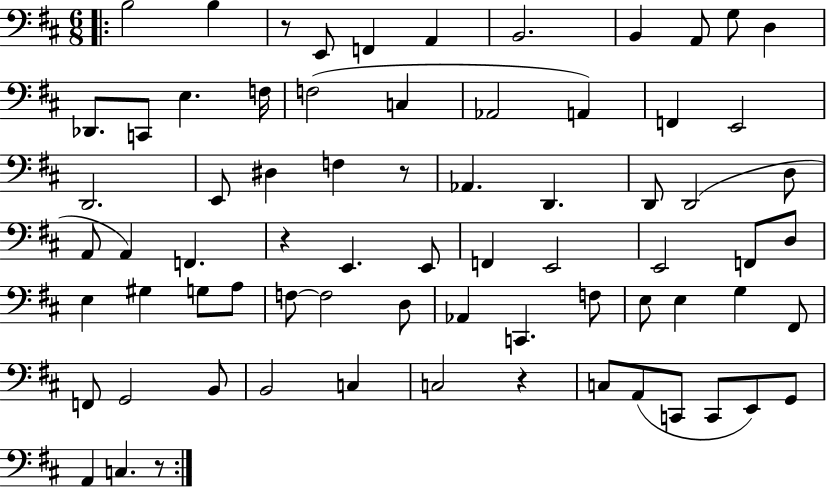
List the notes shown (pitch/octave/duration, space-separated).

B3/h B3/q R/e E2/e F2/q A2/q B2/h. B2/q A2/e G3/e D3/q Db2/e. C2/e E3/q. F3/s F3/h C3/q Ab2/h A2/q F2/q E2/h D2/h. E2/e D#3/q F3/q R/e Ab2/q. D2/q. D2/e D2/h D3/e A2/e A2/q F2/q. R/q E2/q. E2/e F2/q E2/h E2/h F2/e D3/e E3/q G#3/q G3/e A3/e F3/e F3/h D3/e Ab2/q C2/q. F3/e E3/e E3/q G3/q F#2/e F2/e G2/h B2/e B2/h C3/q C3/h R/q C3/e A2/e C2/e C2/e E2/e G2/e A2/q C3/q. R/e